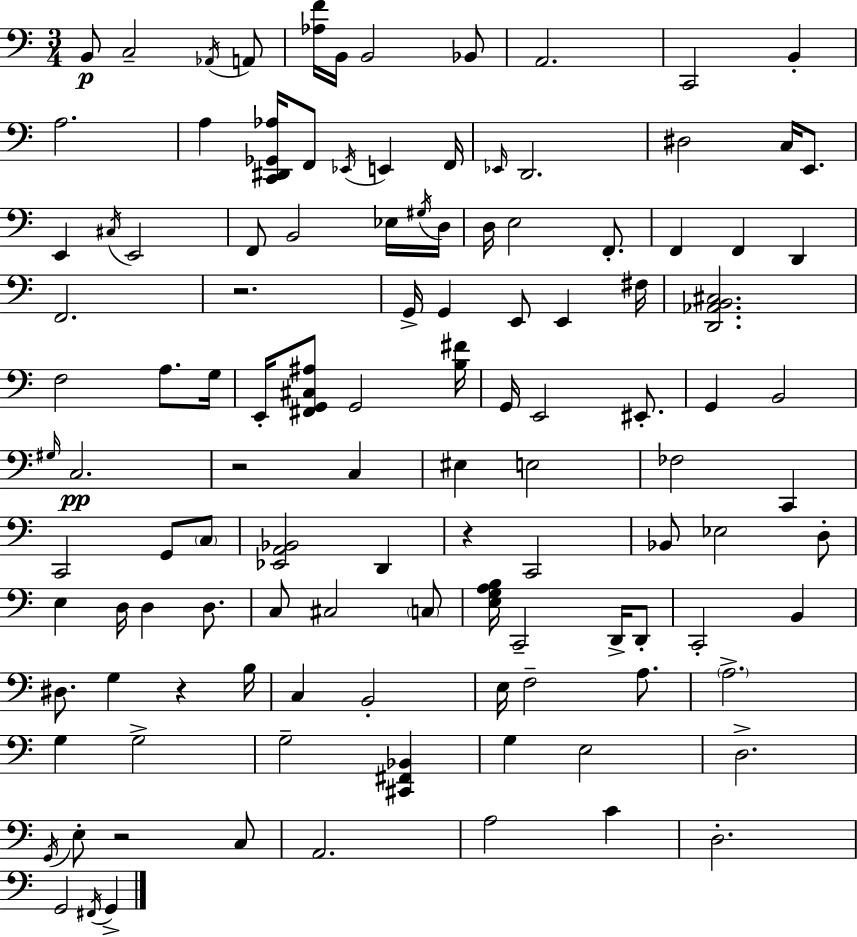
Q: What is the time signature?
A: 3/4